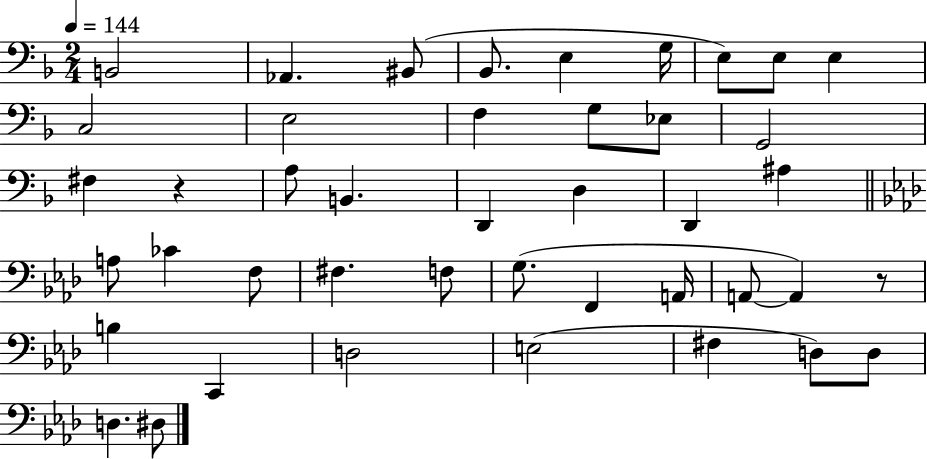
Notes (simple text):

B2/h Ab2/q. B#2/e Bb2/e. E3/q G3/s E3/e E3/e E3/q C3/h E3/h F3/q G3/e Eb3/e G2/h F#3/q R/q A3/e B2/q. D2/q D3/q D2/q A#3/q A3/e Cb4/q F3/e F#3/q. F3/e G3/e. F2/q A2/s A2/e A2/q R/e B3/q C2/q D3/h E3/h F#3/q D3/e D3/e D3/q. D#3/e